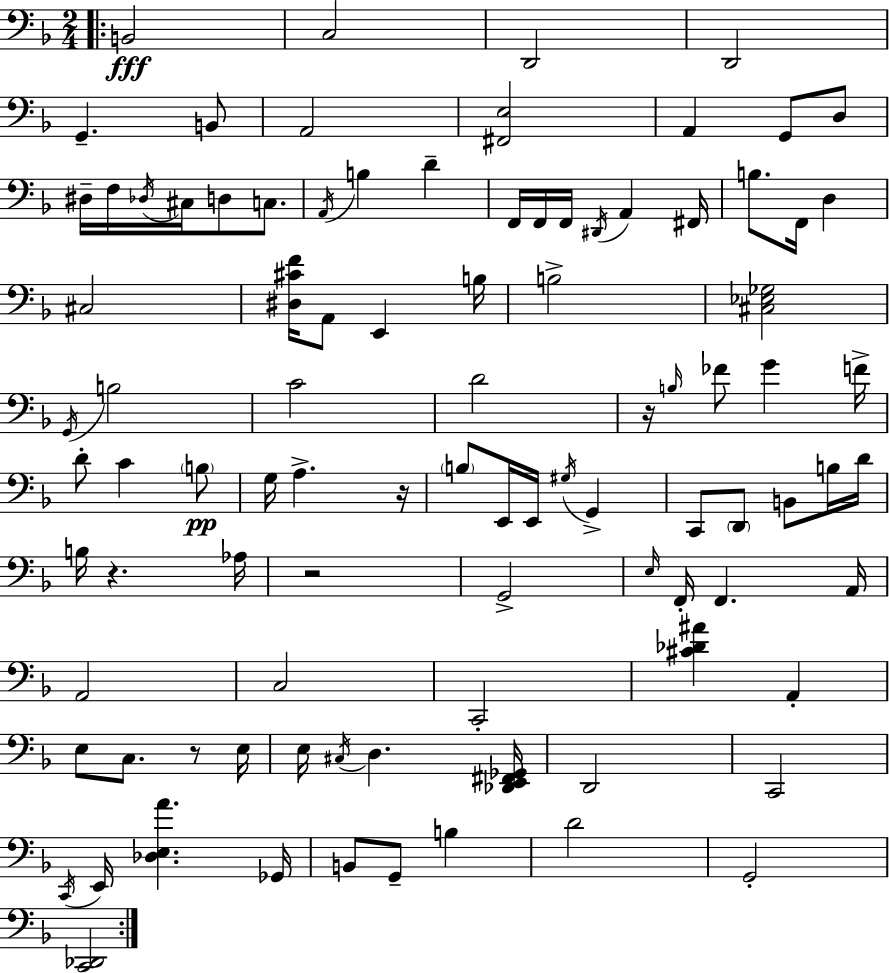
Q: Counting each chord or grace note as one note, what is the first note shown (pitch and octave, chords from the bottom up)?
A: B2